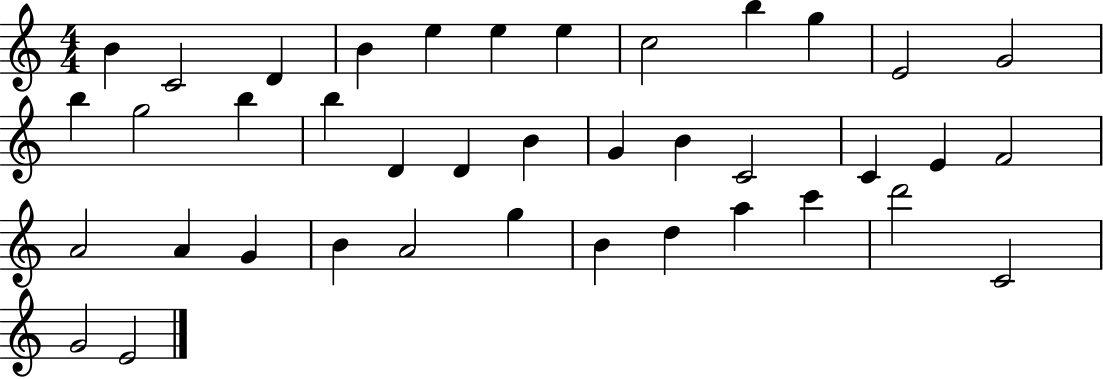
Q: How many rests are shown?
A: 0